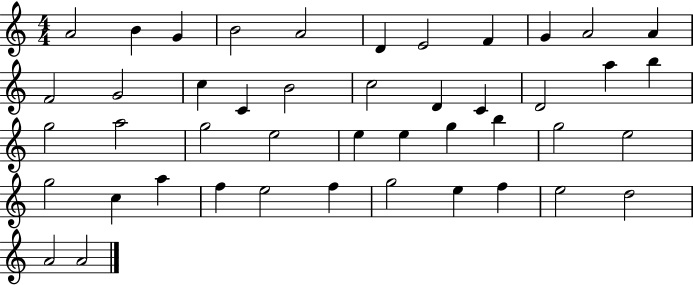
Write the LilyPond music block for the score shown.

{
  \clef treble
  \numericTimeSignature
  \time 4/4
  \key c \major
  a'2 b'4 g'4 | b'2 a'2 | d'4 e'2 f'4 | g'4 a'2 a'4 | \break f'2 g'2 | c''4 c'4 b'2 | c''2 d'4 c'4 | d'2 a''4 b''4 | \break g''2 a''2 | g''2 e''2 | e''4 e''4 g''4 b''4 | g''2 e''2 | \break g''2 c''4 a''4 | f''4 e''2 f''4 | g''2 e''4 f''4 | e''2 d''2 | \break a'2 a'2 | \bar "|."
}